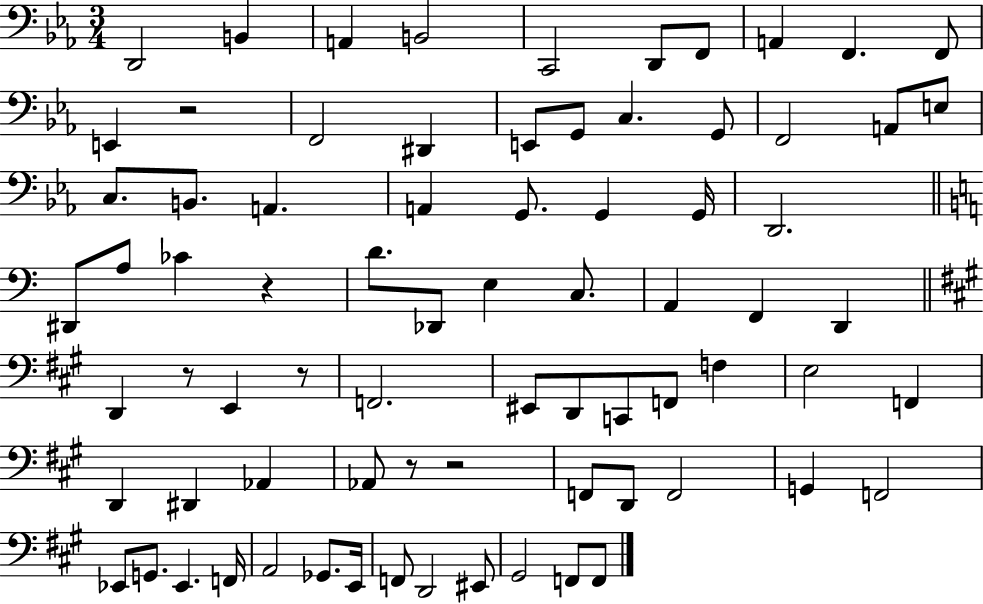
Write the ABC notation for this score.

X:1
T:
M:3/4
L:1/8
K:Eb clef=bass
D,,4 =B,,2 | =A,,2 =B,,4 | C,,4 D,, F,, | =A,,2 F,,3 F,, |
=E,,2 z4 | F,,4 ^D,,2 | =E,, G,, C,3 G,, | F,,4 =A,, =E, |
C,3/2 =B,,3/2 =A,,3 | =A,,2 G,,3/2 G,,2 G,,/2 | D,,6 ||
K:C clef=bass
^D,, A, _C2 z2 | D3/2 _D,, E,2 C,3/2 | A,,2 F,,2 D,,2 ||
K:A clef=bass
D,,2 z E,,2 z | =F,,6 | ^E,, D,, =C,, =F,, =F,2 | E,4 =F,,2 |
D,,2 ^D,,2 _A,,2 | _A,, z z4 | =F,, D,, =F,,4 | =G,,2 =F,,4 |
_E,, =G,,3/2 _E,,3 =F,,/2 | A,,4 _G,,3/2 E,,/2 | =F,, D,,4 ^E,, | G,,4 =F,, =F,, |]